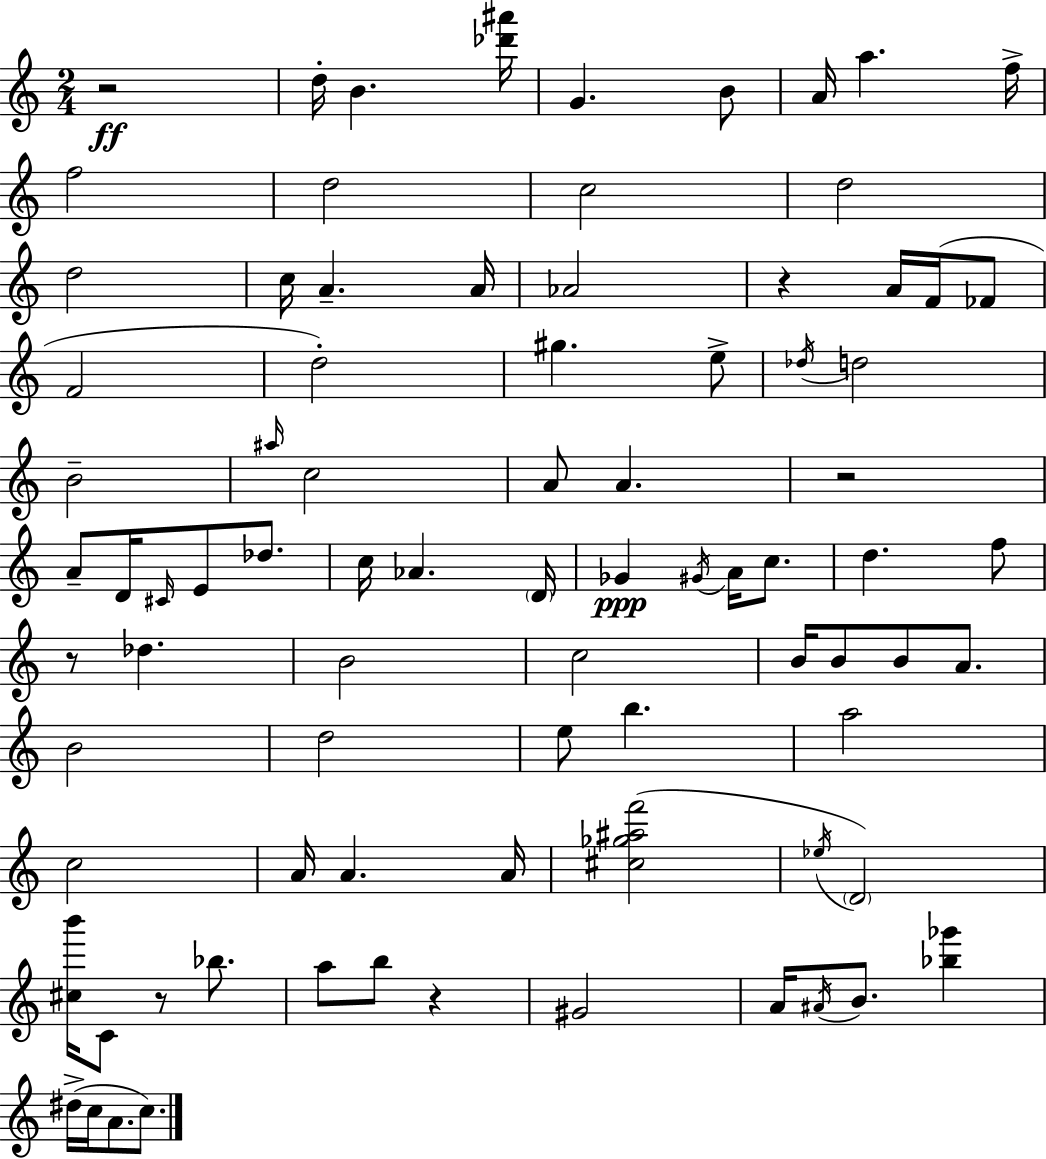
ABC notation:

X:1
T:
M:2/4
L:1/8
K:C
!ff!z4 | .d/2 B3 [_d'^a']/2 | G3 B | A/2 a3 !accent!f/2 |
f4 | d4 | c4 | d4 |
d4 | c/2 !tenuto!A3 A/2 | _A4 | z2 A/2 (F/2 _F |
F4 | .d4) | ^g3 !accent!e | {/_d/2} =d4 |
!tenuto!B4 | {^a/2} c4 | A A3 | z4 |
!tenuto!A D/2 {^C/2} E _d3/2 | c/2 _A3 D/2 | !ppp!_G2 {/^G/2} A/2 c3/2 | d3 f |
z _d3 | B4 | c4 | B/2 B B A3/2 |
B4 | d4 | e b3 | a4 |
c4 | A/2 A3 A/2 | ([^c_g^af']4 | {/_e/2} D4) |
[^cb']/2 =C z _b3/2 | a b z2 | ^G4 | A/2 {/^A/2} B3/2 [_b_g']2 |
(!accent!^d/2 c/2 A3/2 c3/2) |]